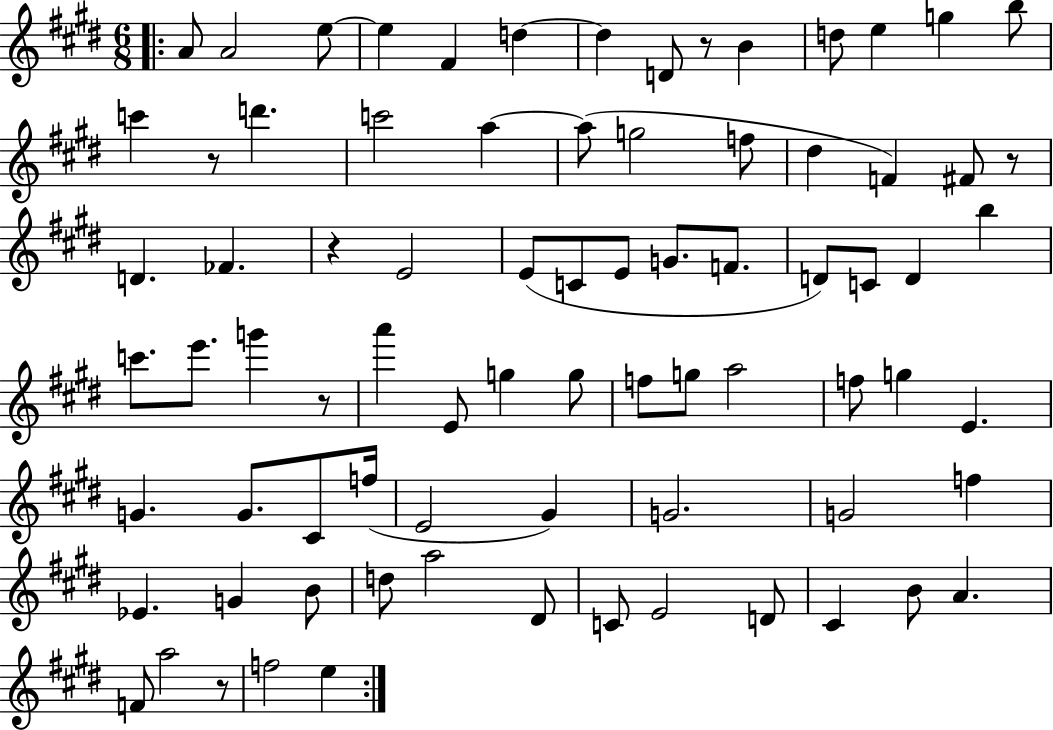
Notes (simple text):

A4/e A4/h E5/e E5/q F#4/q D5/q D5/q D4/e R/e B4/q D5/e E5/q G5/q B5/e C6/q R/e D6/q. C6/h A5/q A5/e G5/h F5/e D#5/q F4/q F#4/e R/e D4/q. Fb4/q. R/q E4/h E4/e C4/e E4/e G4/e. F4/e. D4/e C4/e D4/q B5/q C6/e. E6/e. G6/q R/e A6/q E4/e G5/q G5/e F5/e G5/e A5/h F5/e G5/q E4/q. G4/q. G4/e. C#4/e F5/s E4/h G#4/q G4/h. G4/h F5/q Eb4/q. G4/q B4/e D5/e A5/h D#4/e C4/e E4/h D4/e C#4/q B4/e A4/q. F4/e A5/h R/e F5/h E5/q